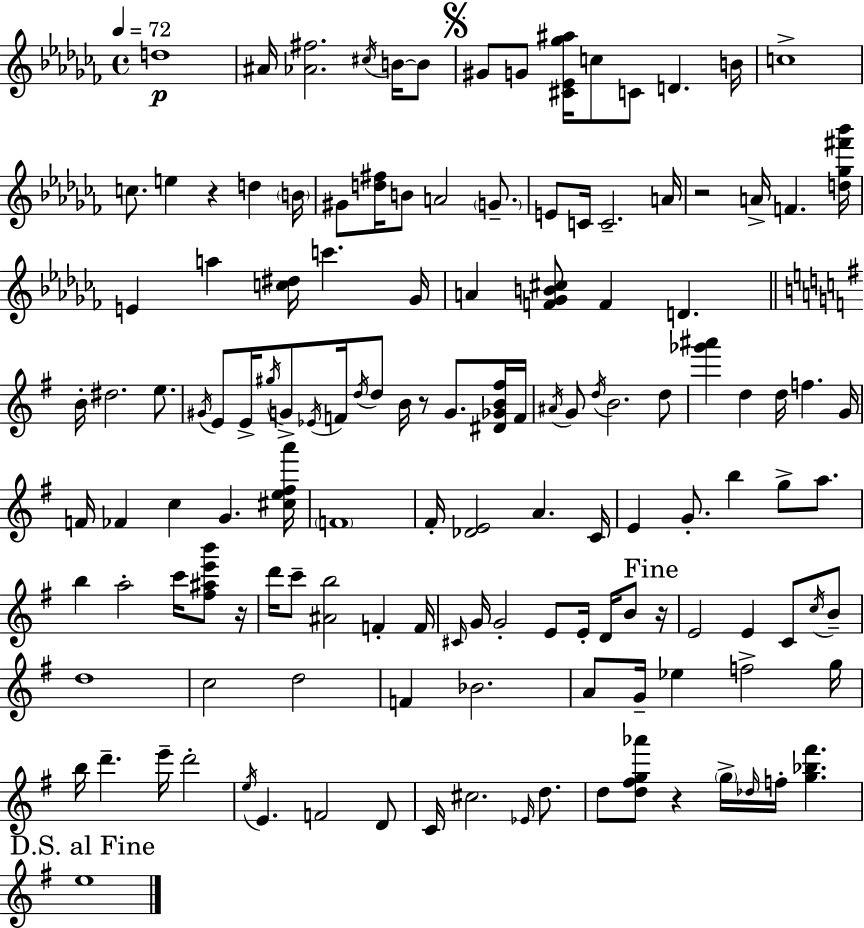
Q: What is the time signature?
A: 4/4